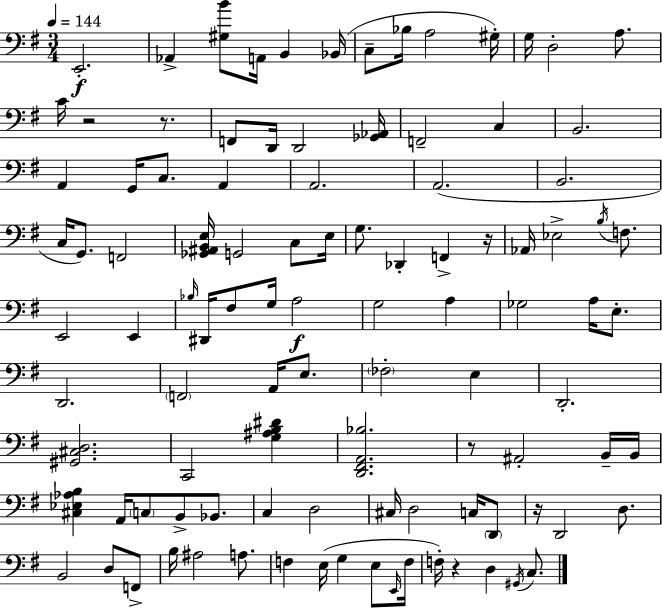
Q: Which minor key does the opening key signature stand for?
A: E minor